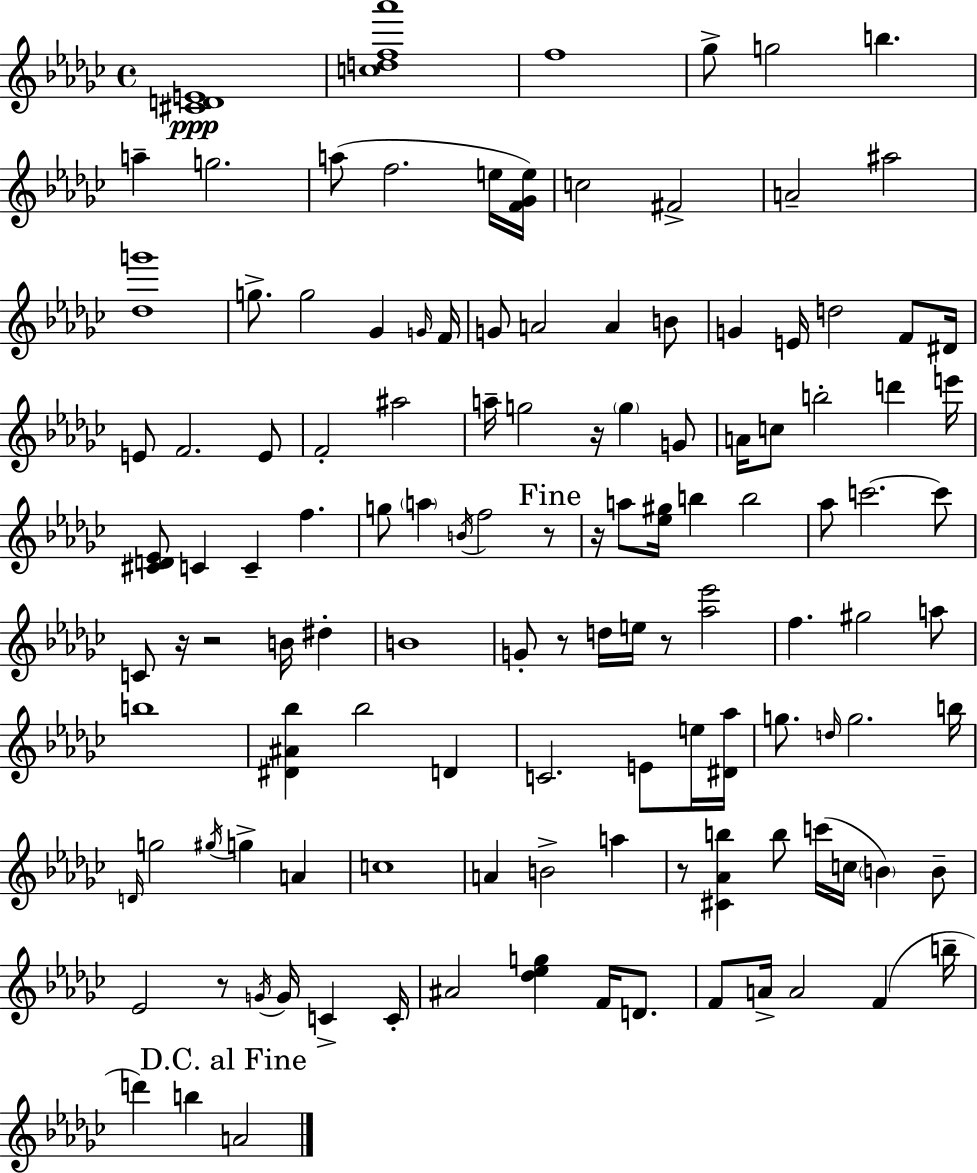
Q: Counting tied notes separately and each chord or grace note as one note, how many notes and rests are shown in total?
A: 124